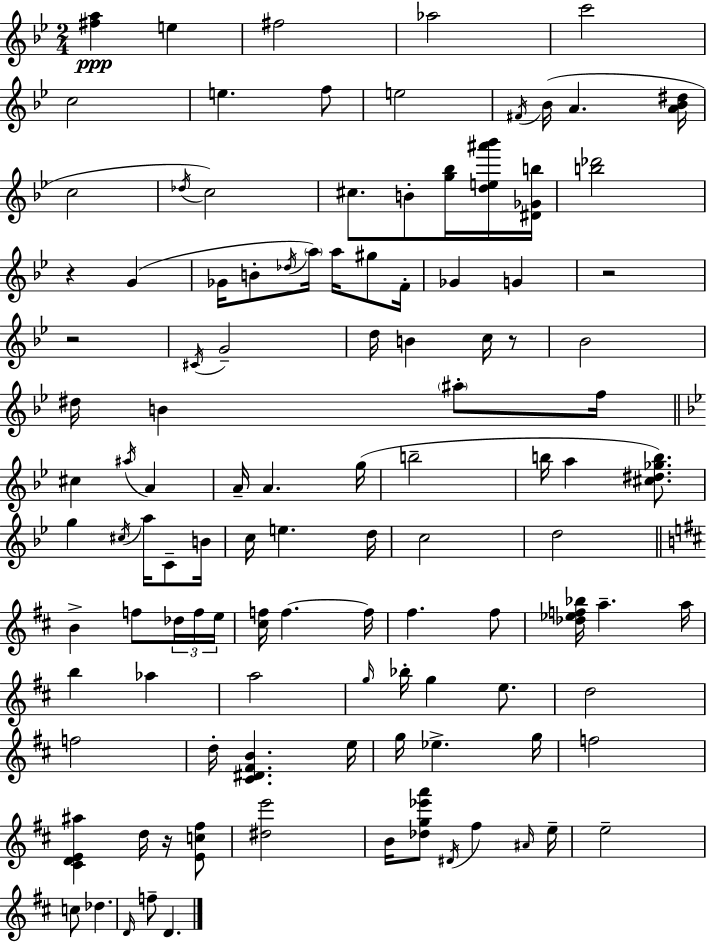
X:1
T:
M:2/4
L:1/8
K:Bb
!ppp![^fa]2 =e2 | ^f4 | _a4 | c'4 |
c4 | =e3 f | =e4 | {/^F/2} (B/2 A3 [AB^d]/2 |
c4 | {/_d/2} c4) | ^c3/2 .=B [g_b]/2 [d=e^a'_b']/2 [^D_G=b]/2 | [=b_d']4 |
z2 (G2 | _G/2 .=B {/_d/2} a/2) a/2 ^g .F/2 | _G2 =G2 | z4 |
z4 | {/^C/2} !tenuto!G4 | d/2 =B2 c/2 z | B4 |
^d/2 =B2 .^a f/2 ||
K:Bb
^c2 {/^a/2} =A2 | !tenuto!A/2 A3 (g/2 | !tenuto!=b4 | =b/2 a2 [^c^d_g=b]3/2) |
g2 {/^c/2} a/2 !tenuto!=C =B/2 | c/2 =e3 d/2 | c4 | d4 ||
K:D
!accent!B2 =f (3_d/2 =f/2 e/2 | [c=f]/2 =f3- =f/2 | f3 f | [_d_e=f_b]/2 !tenuto!a3 a/2 |
b2 _a2 | a4 | {g/2} ._b/2 g2 e3/2 | d4 |
=f4 | .d/2 [C^DFB]3 e/2 | g/2 !accent!_e3 g/2 | =f4 |
[CDE^a]2 d/2 z/2 [E=cf] | [^de']4 | B/2 [_dg_e'a'] {/^D/2} f2 {^A/2} !tenuto!=e/2 | !tenuto!e4 |
=c _d3 | {D/2} !tenuto!=f D3 |]